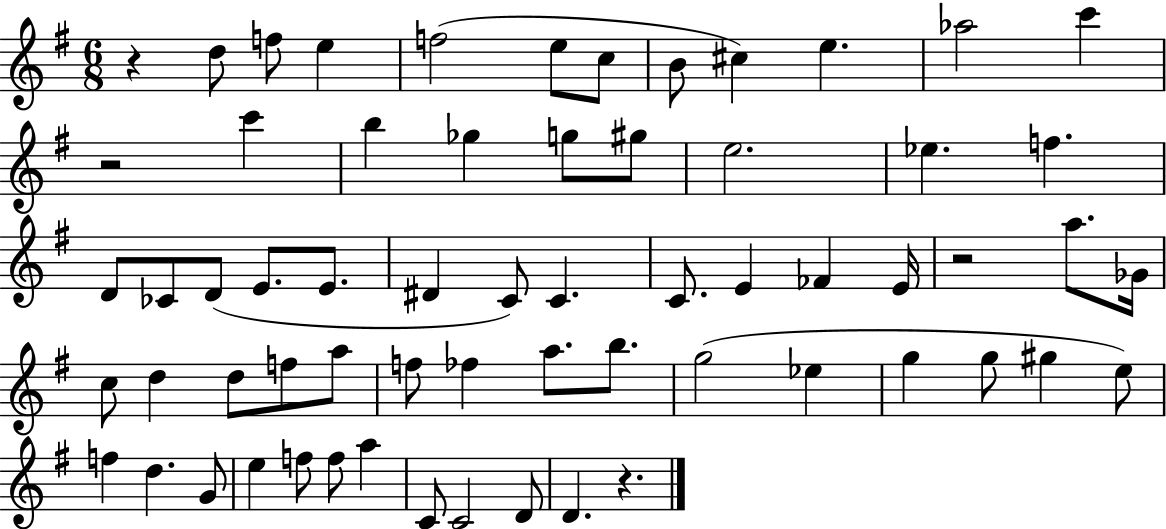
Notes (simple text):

R/q D5/e F5/e E5/q F5/h E5/e C5/e B4/e C#5/q E5/q. Ab5/h C6/q R/h C6/q B5/q Gb5/q G5/e G#5/e E5/h. Eb5/q. F5/q. D4/e Cb4/e D4/e E4/e. E4/e. D#4/q C4/e C4/q. C4/e. E4/q Fb4/q E4/s R/h A5/e. Gb4/s C5/e D5/q D5/e F5/e A5/e F5/e Fb5/q A5/e. B5/e. G5/h Eb5/q G5/q G5/e G#5/q E5/e F5/q D5/q. G4/e E5/q F5/e F5/e A5/q C4/e C4/h D4/e D4/q. R/q.